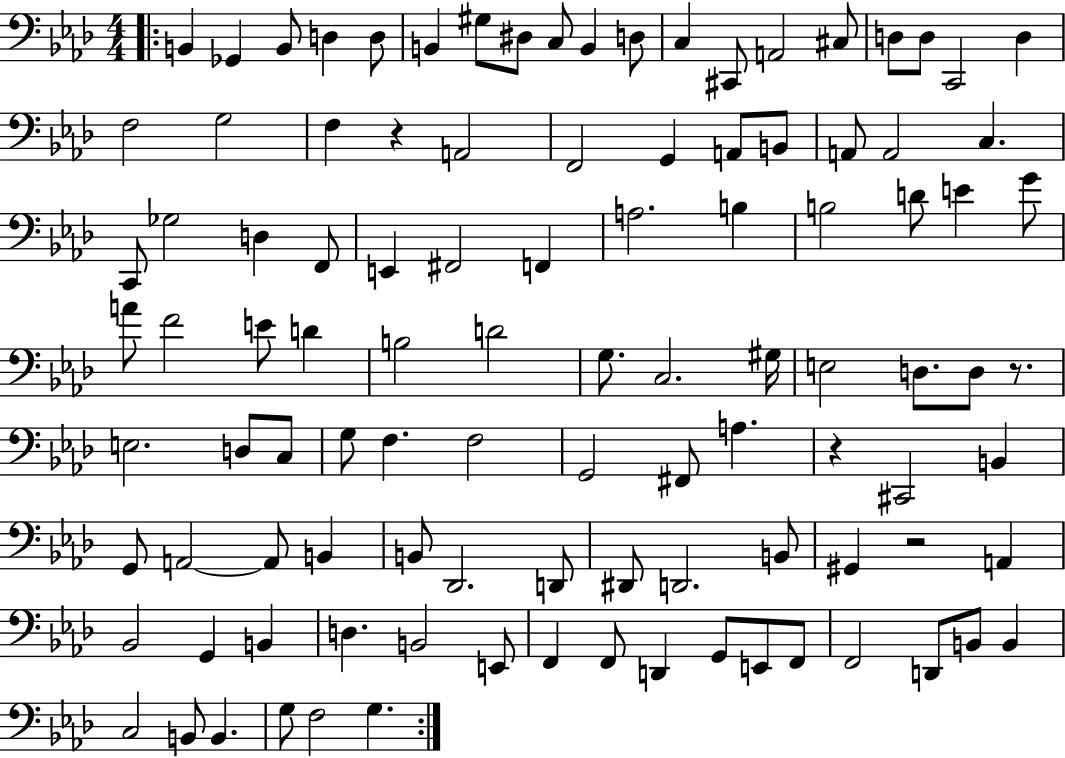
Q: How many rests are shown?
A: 4